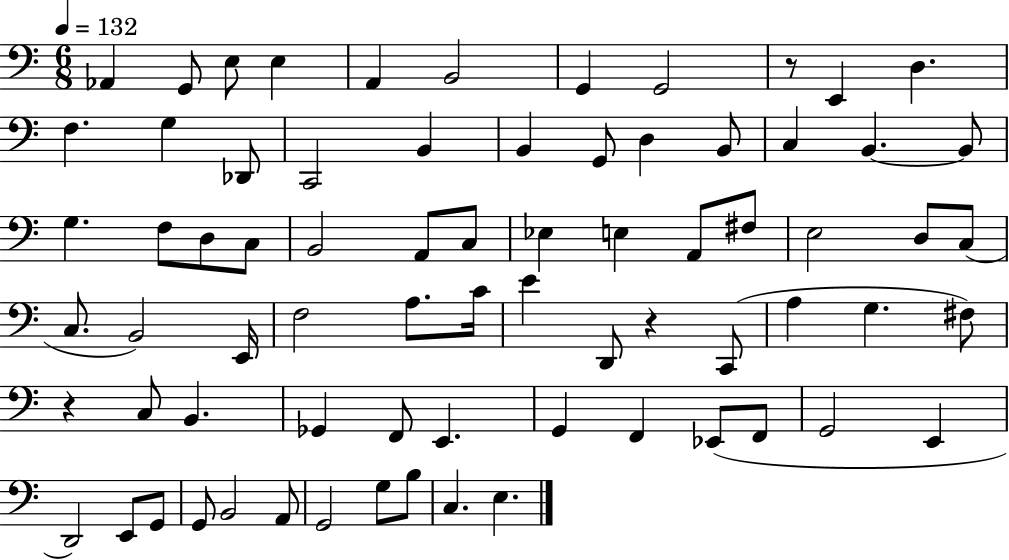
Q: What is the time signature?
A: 6/8